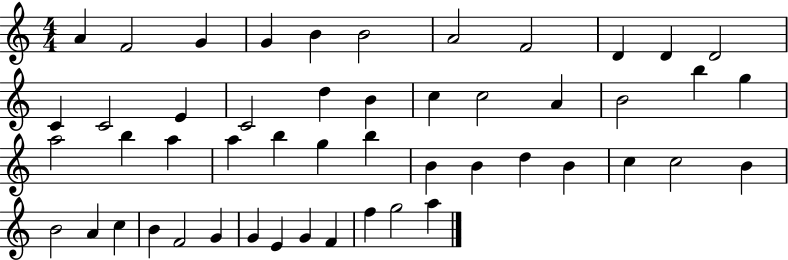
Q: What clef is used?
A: treble